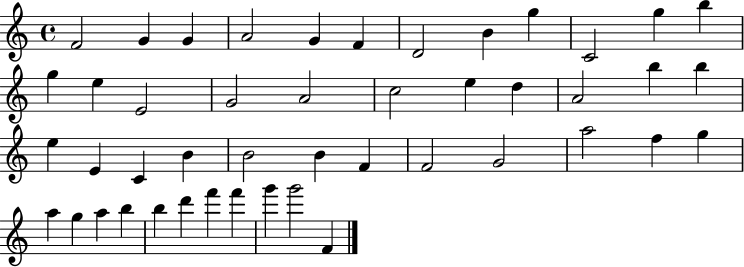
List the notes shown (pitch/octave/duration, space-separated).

F4/h G4/q G4/q A4/h G4/q F4/q D4/h B4/q G5/q C4/h G5/q B5/q G5/q E5/q E4/h G4/h A4/h C5/h E5/q D5/q A4/h B5/q B5/q E5/q E4/q C4/q B4/q B4/h B4/q F4/q F4/h G4/h A5/h F5/q G5/q A5/q G5/q A5/q B5/q B5/q D6/q F6/q F6/q G6/q G6/h F4/q